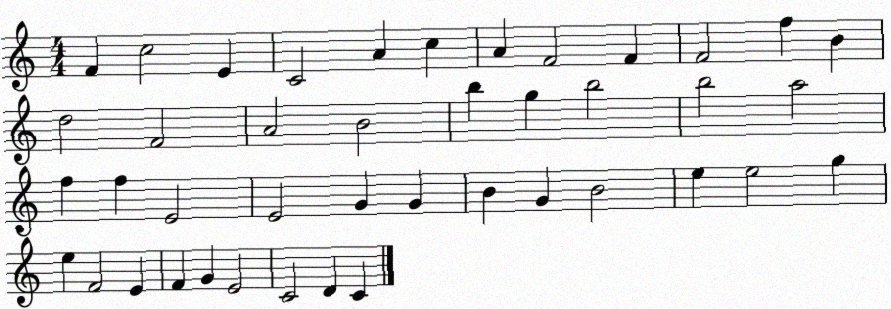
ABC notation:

X:1
T:
M:4/4
L:1/8
K:C
F2 c4 E2 | C4 A2 c2 | A2 F4 F2 | F4 f2 B2 |
d4 F4 | A4 B4 | b2 g2 b4 | b4 a4 |
f2 f2 E4 | E4 G2 G2 | B2 G2 B4 | e2 e4 g2 |
e2 F4 E2 | F2 G2 E4 | C4 D2 C2 |]